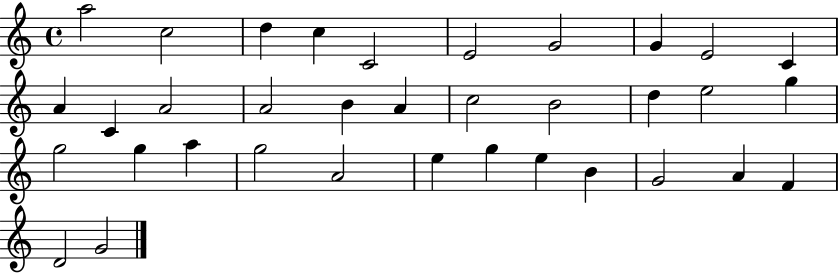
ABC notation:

X:1
T:
M:C
L:1/8
K:C
a4 c4 | d2 c2 C4 | E4 G4 | G2 E4 C2 |
A2 C2 A4 | A4 B2 A2 | c4 B4 | d2 e4 g2 |
g4 g2 a2 | g4 A4 | e2 g2 e2 B2 | G4 A2 F2 |
D4 G4 |]